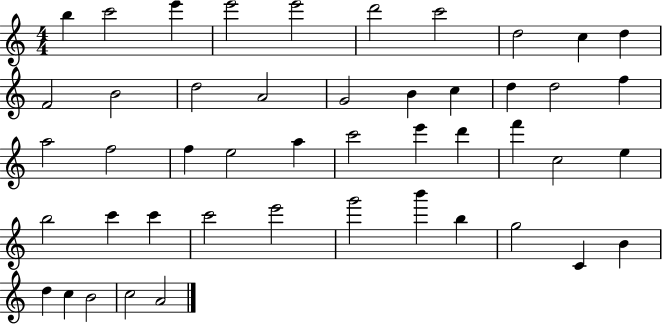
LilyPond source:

{
  \clef treble
  \numericTimeSignature
  \time 4/4
  \key c \major
  b''4 c'''2 e'''4 | e'''2 e'''2 | d'''2 c'''2 | d''2 c''4 d''4 | \break f'2 b'2 | d''2 a'2 | g'2 b'4 c''4 | d''4 d''2 f''4 | \break a''2 f''2 | f''4 e''2 a''4 | c'''2 e'''4 d'''4 | f'''4 c''2 e''4 | \break b''2 c'''4 c'''4 | c'''2 e'''2 | g'''2 b'''4 b''4 | g''2 c'4 b'4 | \break d''4 c''4 b'2 | c''2 a'2 | \bar "|."
}